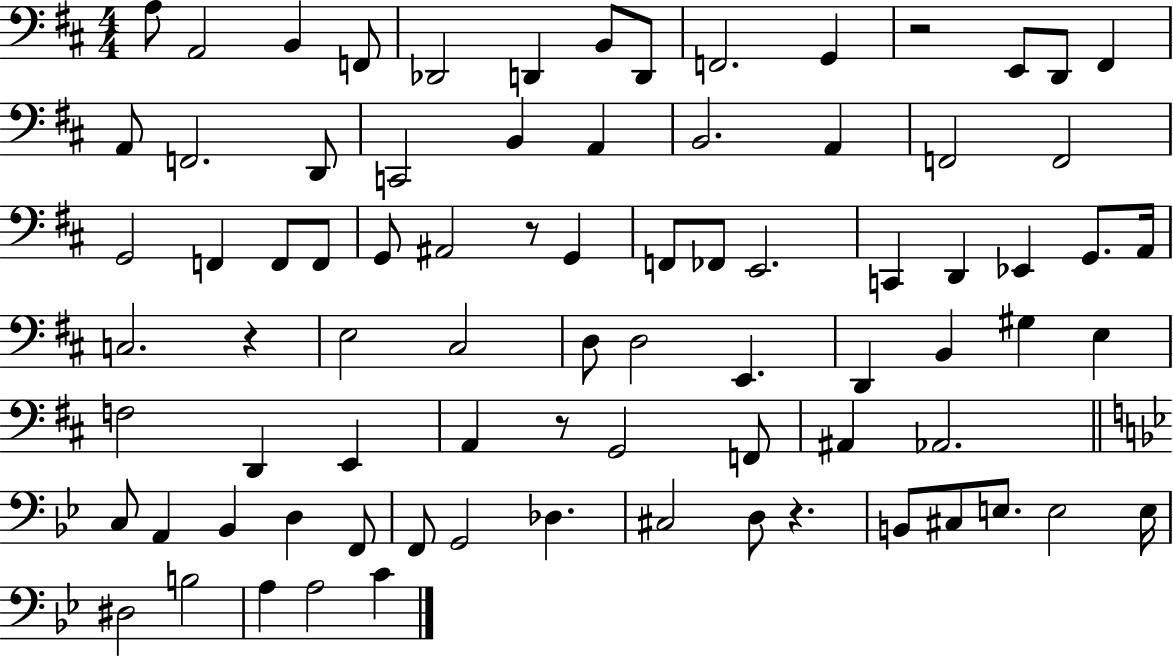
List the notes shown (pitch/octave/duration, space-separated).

A3/e A2/h B2/q F2/e Db2/h D2/q B2/e D2/e F2/h. G2/q R/h E2/e D2/e F#2/q A2/e F2/h. D2/e C2/h B2/q A2/q B2/h. A2/q F2/h F2/h G2/h F2/q F2/e F2/e G2/e A#2/h R/e G2/q F2/e Fb2/e E2/h. C2/q D2/q Eb2/q G2/e. A2/s C3/h. R/q E3/h C#3/h D3/e D3/h E2/q. D2/q B2/q G#3/q E3/q F3/h D2/q E2/q A2/q R/e G2/h F2/e A#2/q Ab2/h. C3/e A2/q Bb2/q D3/q F2/e F2/e G2/h Db3/q. C#3/h D3/e R/q. B2/e C#3/e E3/e. E3/h E3/s D#3/h B3/h A3/q A3/h C4/q